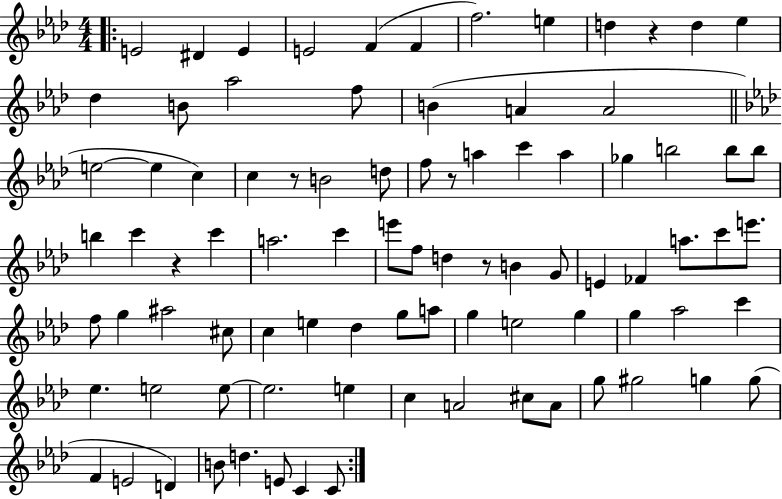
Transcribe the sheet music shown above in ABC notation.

X:1
T:
M:4/4
L:1/8
K:Ab
|: =E4 ^D2 =E2 | =E4 (F2 F2 | f6) =e2 | =d2 z2 =d2 e2 |
d2 =B a4 f | (=B2 =A2 =A4 ||
K:Fm
=e4- =e2 c2) | c2 z =B4 =d | f z =a2 c'2 =a2 | _g2 =b4 =b =b |
=b2 c'2 z2 c'2 | =a6 c'2 | =e' f =d2 z =B2 G | =E2 _F2 =a3/2 c' =e'3/2 |
f g2 ^a4 ^c | c2 =e2 d2 g =a | g2 =e4 g2 | g2 a4 c'2 |
e3 =e4 =e- | =e6 =e2 | c2 =A4 ^c =A | g ^g4 =g2 (=g |
F2 =E4 =D2) | =B =d3 =E C2 C :|